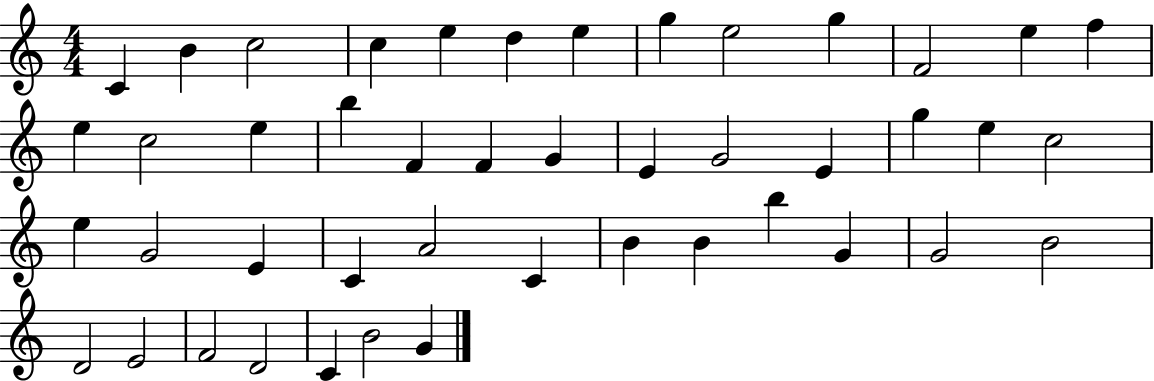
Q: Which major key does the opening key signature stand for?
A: C major